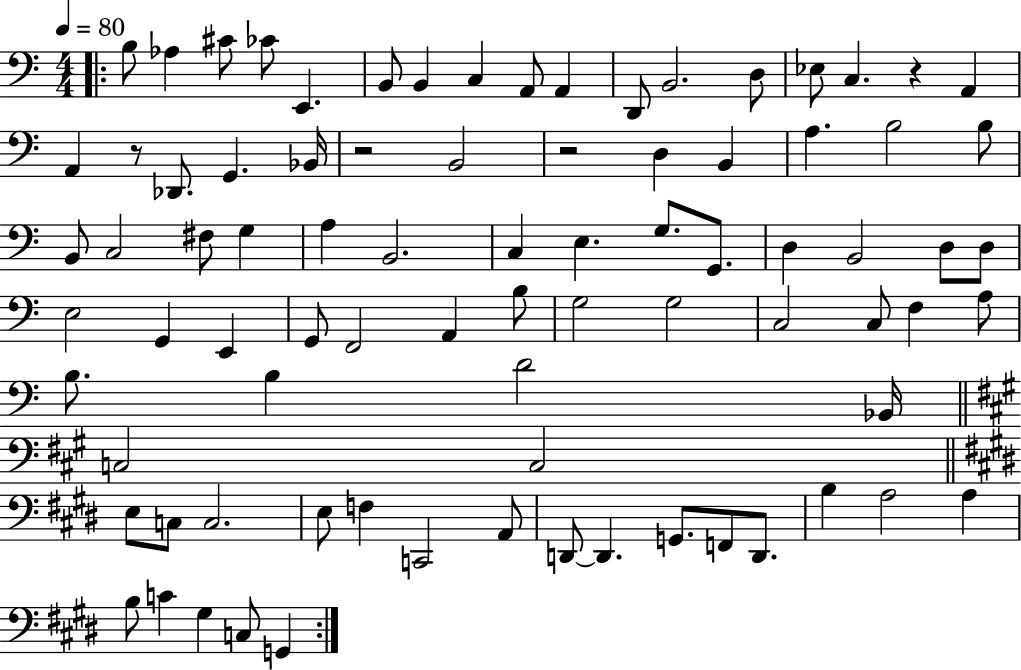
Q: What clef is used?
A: bass